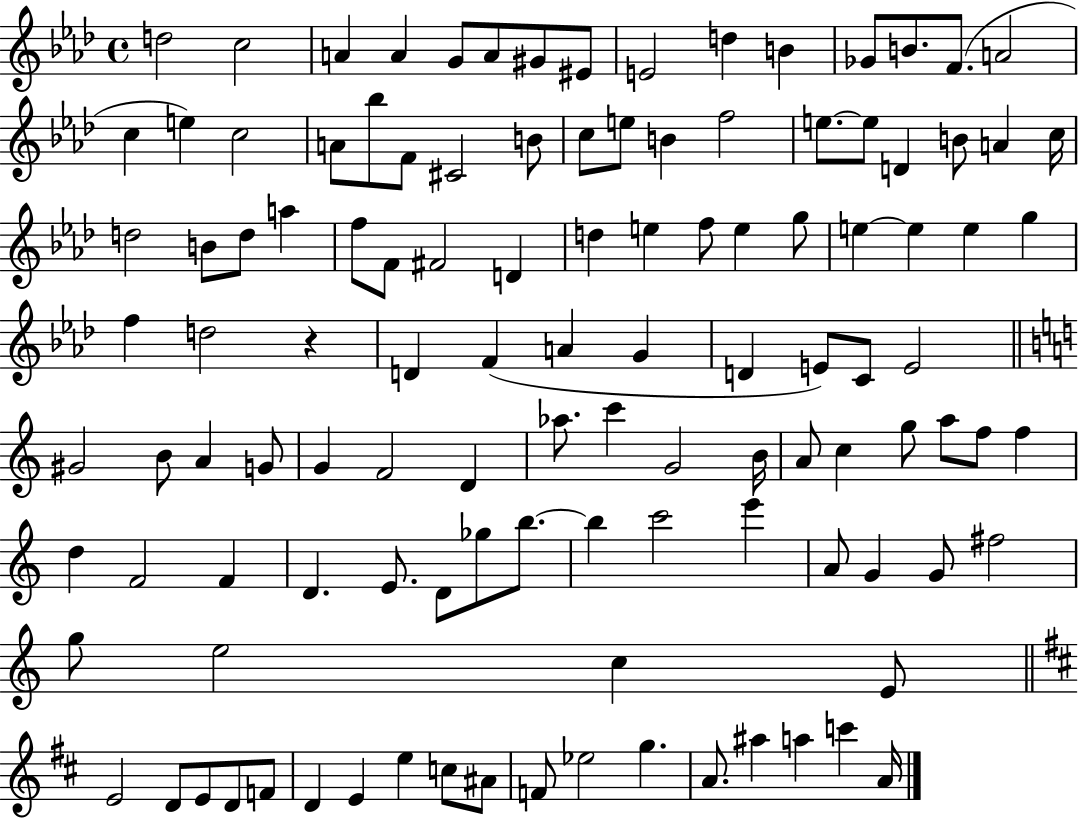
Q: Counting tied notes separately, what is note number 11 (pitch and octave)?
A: B4